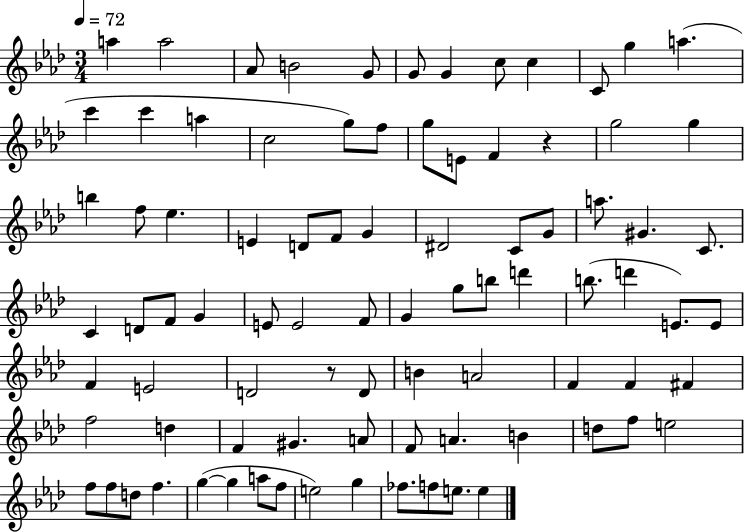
X:1
T:
M:3/4
L:1/8
Q:1/4=72
K:Ab
=a2 =a4 | A =B4 G | G G2 c c2 | C g2 (=a3 |
c'2 c'2 =a2 | c4 g) f | g =E F2 z2 | g4 g2 |
=b2 f e3 | =E2 =D F G2 | ^D4 C G | =a3/2 ^G3 C3/2 |
C2 =D F G2 | =E =E4 F | G2 g =b =d'2 | (=b3/2 =d'2 =E3/2) =E |
F2 =E4 | =D4 z =D | =B2 =A4 | F2 F2 ^F2 |
f4 =d2 | F2 ^G3 =A | F =A3 =B2 | =d f =e4 |
f f =d f3 | (g2- g2 =a f | =e4) g2 | _f3/2 =f =e3/2 =e2 |]